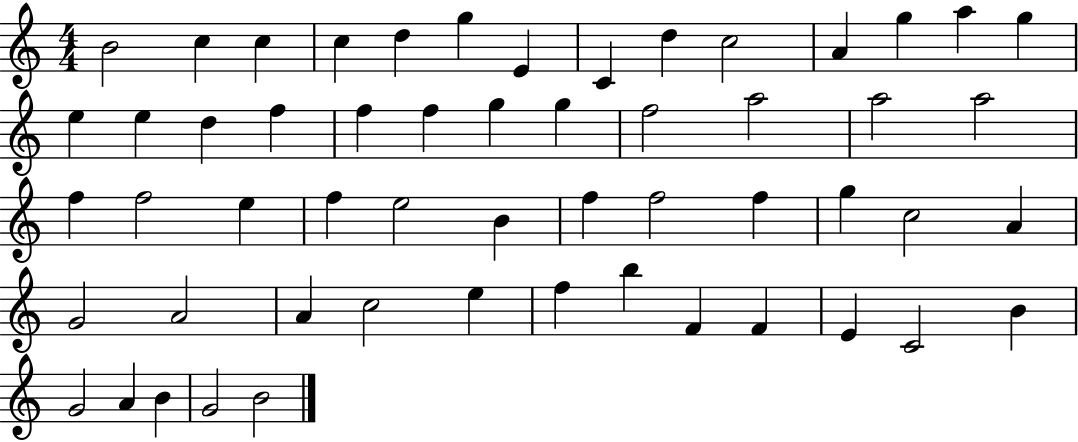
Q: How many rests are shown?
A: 0